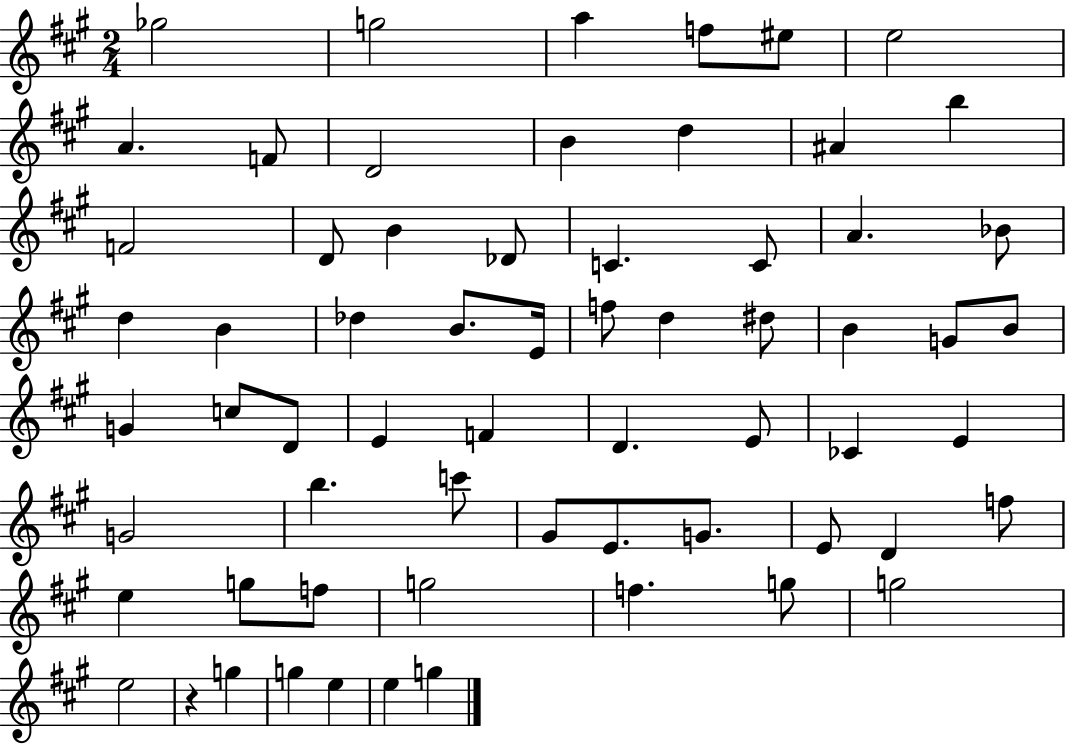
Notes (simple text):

Gb5/h G5/h A5/q F5/e E#5/e E5/h A4/q. F4/e D4/h B4/q D5/q A#4/q B5/q F4/h D4/e B4/q Db4/e C4/q. C4/e A4/q. Bb4/e D5/q B4/q Db5/q B4/e. E4/s F5/e D5/q D#5/e B4/q G4/e B4/e G4/q C5/e D4/e E4/q F4/q D4/q. E4/e Cb4/q E4/q G4/h B5/q. C6/e G#4/e E4/e. G4/e. E4/e D4/q F5/e E5/q G5/e F5/e G5/h F5/q. G5/e G5/h E5/h R/q G5/q G5/q E5/q E5/q G5/q